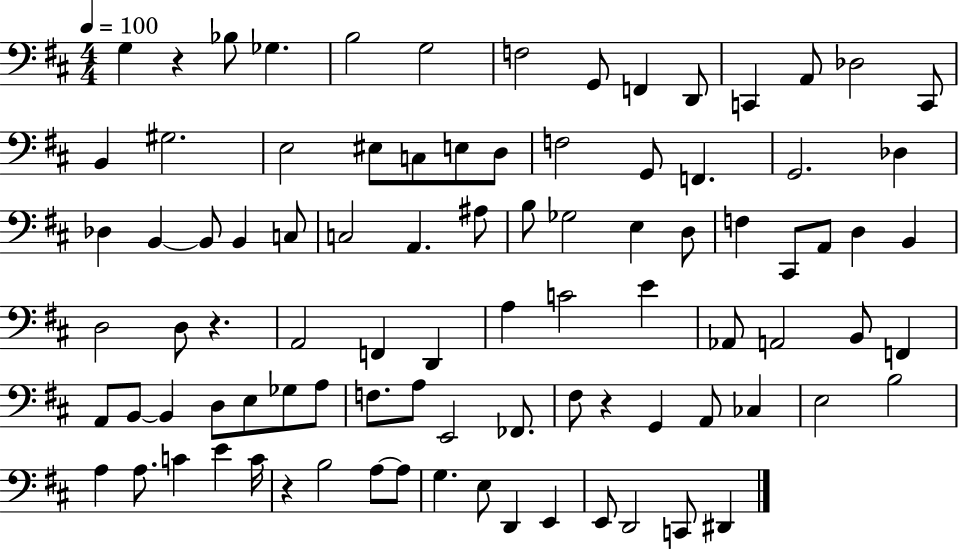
G3/q R/q Bb3/e Gb3/q. B3/h G3/h F3/h G2/e F2/q D2/e C2/q A2/e Db3/h C2/e B2/q G#3/h. E3/h E#3/e C3/e E3/e D3/e F3/h G2/e F2/q. G2/h. Db3/q Db3/q B2/q B2/e B2/q C3/e C3/h A2/q. A#3/e B3/e Gb3/h E3/q D3/e F3/q C#2/e A2/e D3/q B2/q D3/h D3/e R/q. A2/h F2/q D2/q A3/q C4/h E4/q Ab2/e A2/h B2/e F2/q A2/e B2/e B2/q D3/e E3/e Gb3/e A3/e F3/e. A3/e E2/h Fb2/e. F#3/e R/q G2/q A2/e Cb3/q E3/h B3/h A3/q A3/e. C4/q E4/q C4/s R/q B3/h A3/e A3/e G3/q. E3/e D2/q E2/q E2/e D2/h C2/e D#2/q